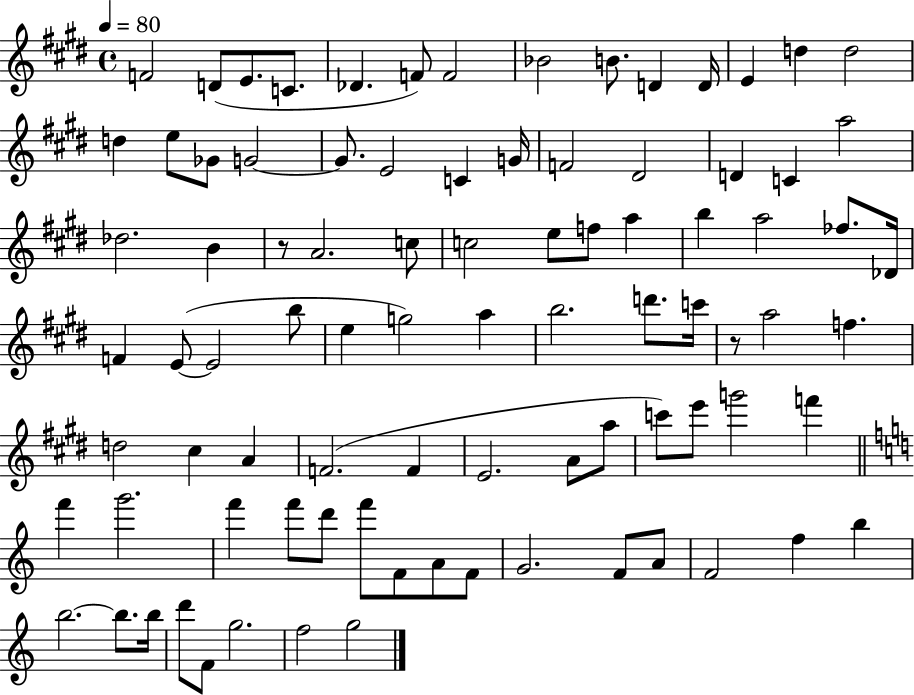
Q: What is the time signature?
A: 4/4